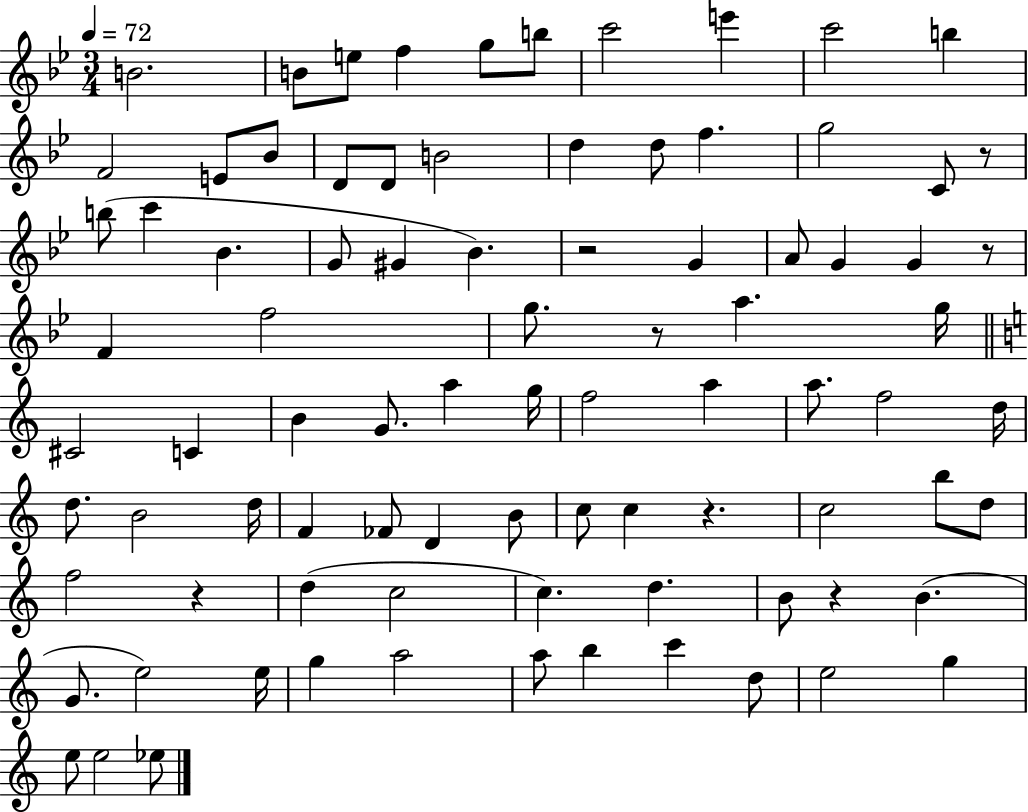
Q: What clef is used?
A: treble